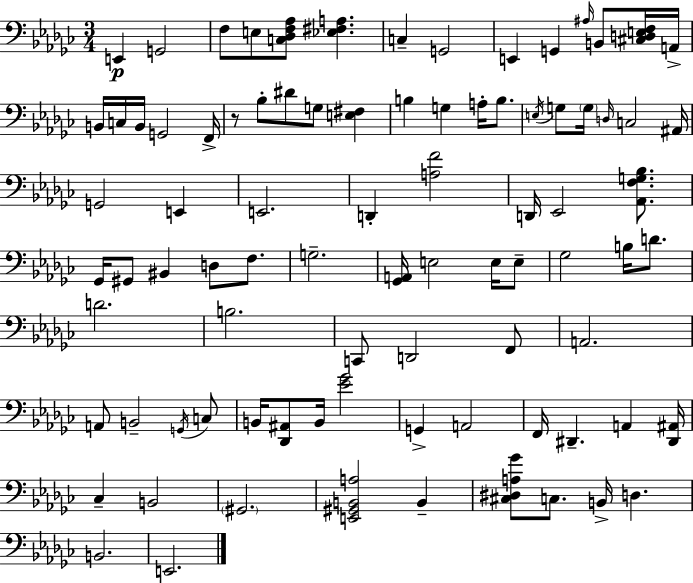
{
  \clef bass
  \numericTimeSignature
  \time 3/4
  \key ees \minor
  e,4\p g,2 | f8 e8 <c des f aes>8 <ees fis a>4. | c4-- g,2 | e,4 g,4 \grace { ais16 } b,8 <cis d e f>16 a,16-> | \break b,16 c16 b,16 g,2 f,16-> | r8 bes8-. dis'8 g8 <e fis>4 | b4 g4 a16-. b8. | \acciaccatura { e16 } g8 \parenthesize g16 \grace { d16 } c2 ais,16 | \break g,2 e,4 | e,2. | d,4-. <a f'>2 | d,16 ees,2 <aes, f g bes>8. | \break ges,16 gis,8 bis,4 d8 f8. | g2.-- | <ges, a,>16 e2 e16 e8-- | ges2 b16 d'8. | \break d'2. | b2. | c,8 d,2 f,8 | a,2. | \break a,8 b,2-- \acciaccatura { g,16 } c8 | b,16 <des, ais,>8 b,16 <ees' ges'>2 | g,4-> a,2 | f,16 dis,4.-- a,4 <dis, ais,>16 | \break ces4-- b,2 | \parenthesize gis,2. | <e, gis, b, a>2 b,4-- | <cis dis a ges'>8 c8. b,16-> d4. | \break b,2. | e,2. | \bar "|."
}